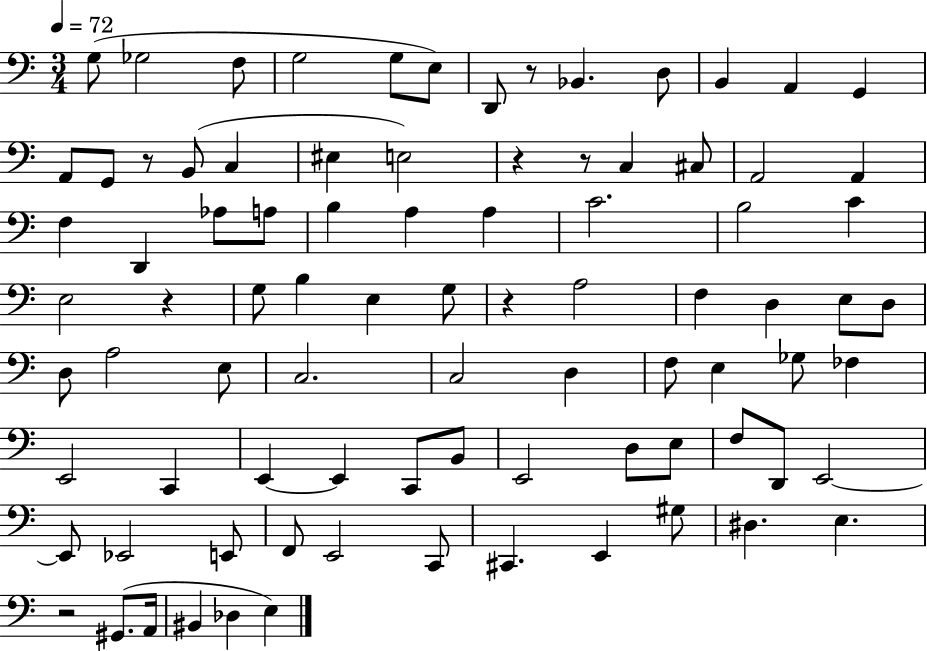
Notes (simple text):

G3/e Gb3/h F3/e G3/h G3/e E3/e D2/e R/e Bb2/q. D3/e B2/q A2/q G2/q A2/e G2/e R/e B2/e C3/q E#3/q E3/h R/q R/e C3/q C#3/e A2/h A2/q F3/q D2/q Ab3/e A3/e B3/q A3/q A3/q C4/h. B3/h C4/q E3/h R/q G3/e B3/q E3/q G3/e R/q A3/h F3/q D3/q E3/e D3/e D3/e A3/h E3/e C3/h. C3/h D3/q F3/e E3/q Gb3/e Fb3/q E2/h C2/q E2/q E2/q C2/e B2/e E2/h D3/e E3/e F3/e D2/e E2/h E2/e Eb2/h E2/e F2/e E2/h C2/e C#2/q. E2/q G#3/e D#3/q. E3/q. R/h G#2/e. A2/s B#2/q Db3/q E3/q